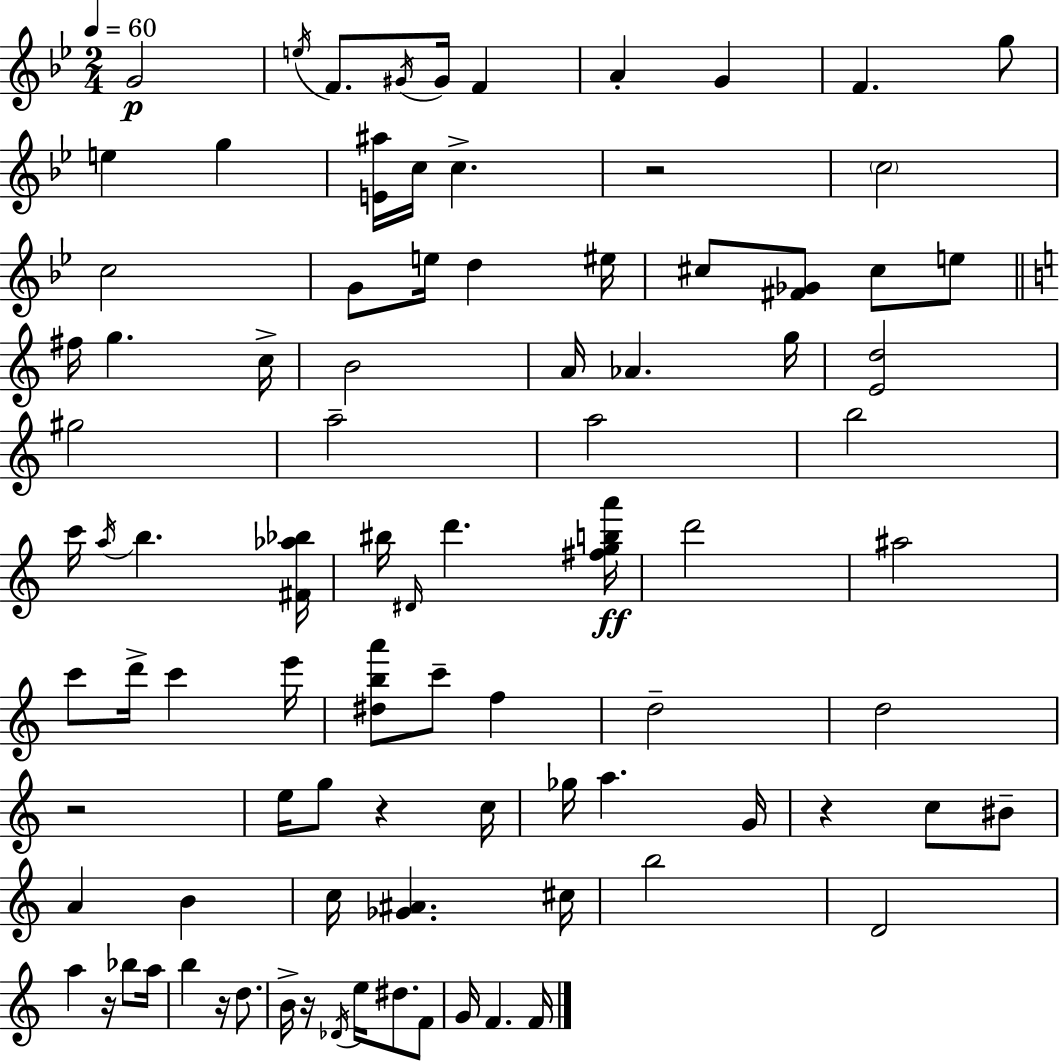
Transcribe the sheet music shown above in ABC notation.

X:1
T:
M:2/4
L:1/8
Q:1/4=60
K:Gm
!p!G4 | {/=e/2} F3/2 {/^G/2} ^G/2 F2 | .A2 G2 | F3 g |
=e2 g2 | [=E^a]/2 c/2 !accent!c3 | z4 | c4 |
c4 | G =e/2 d2 ^e/2 | ^c [^F_G] ^c =e ||
K:C
^f/2 g3 !accent!c/2 | B4 | A/2 _A3 g/2 | [Ed]4 |
^g4 | !tenuto!a4 | a4 | b4 |
c'/2 {/a/2} b3 [^F_a_b]/2 | ^b/2 {^D/2} =d'3 !ff![^fg=ba']/2 | d'4 | ^a4 |
c' !accent!d'/2 c'2 e'/2 | [^dba'] !tenuto!c' f2 | !tenuto!d4 | d4 |
z4 | e/2 g z2 c/2 | _g/2 a3 =G/2 | z2 c !tenuto!^B |
A2 B2 | c/2 [_G^A]3 ^c/2 | b4 | D4 |
a2 z/2 _b a/2 | b2 z/2 d3/2 | !accent!B/2 z/2 {/_D/2} e/2 ^d3/2 F | G/2 F3 F/2 |]